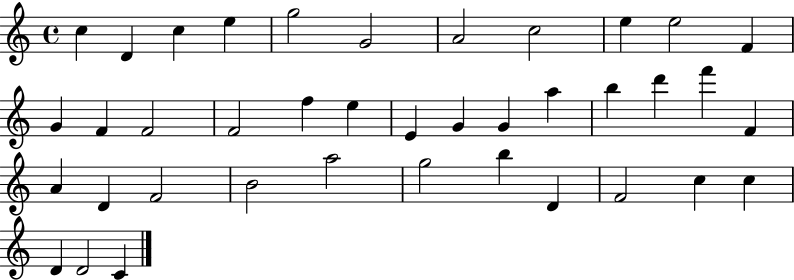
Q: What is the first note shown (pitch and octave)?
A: C5